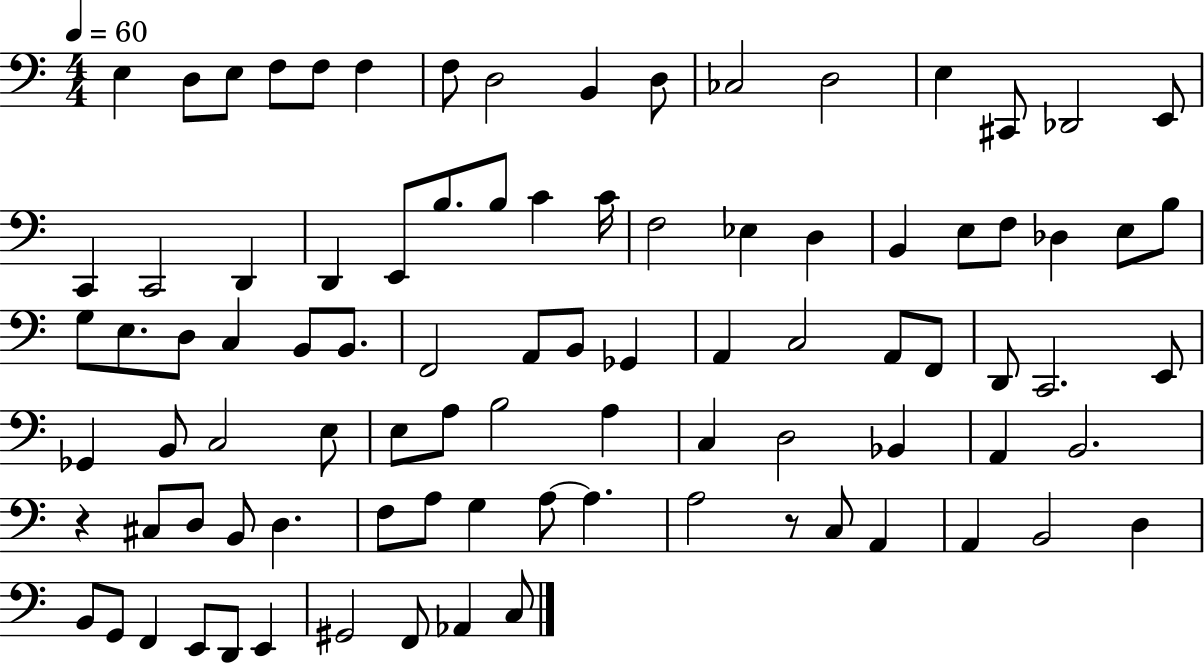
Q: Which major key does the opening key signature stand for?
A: C major